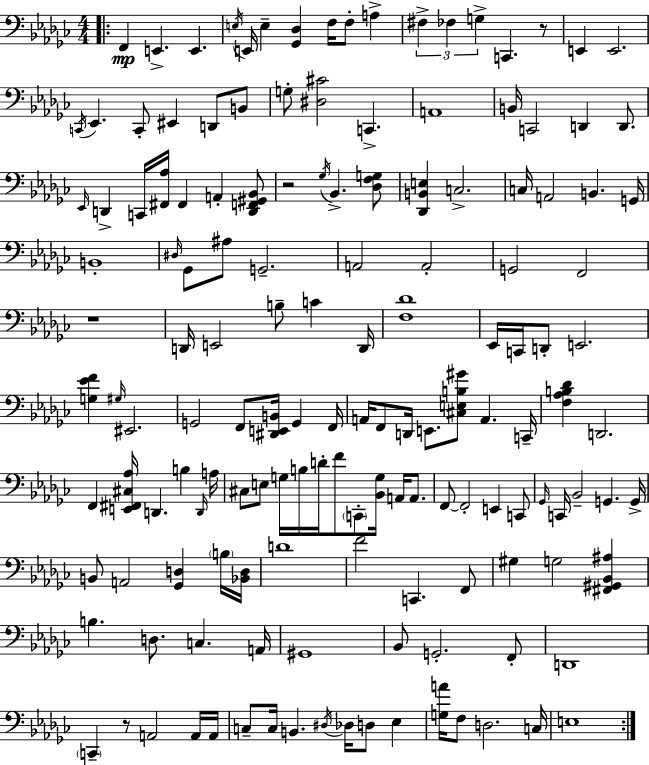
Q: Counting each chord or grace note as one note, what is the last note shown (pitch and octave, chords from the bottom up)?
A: E3